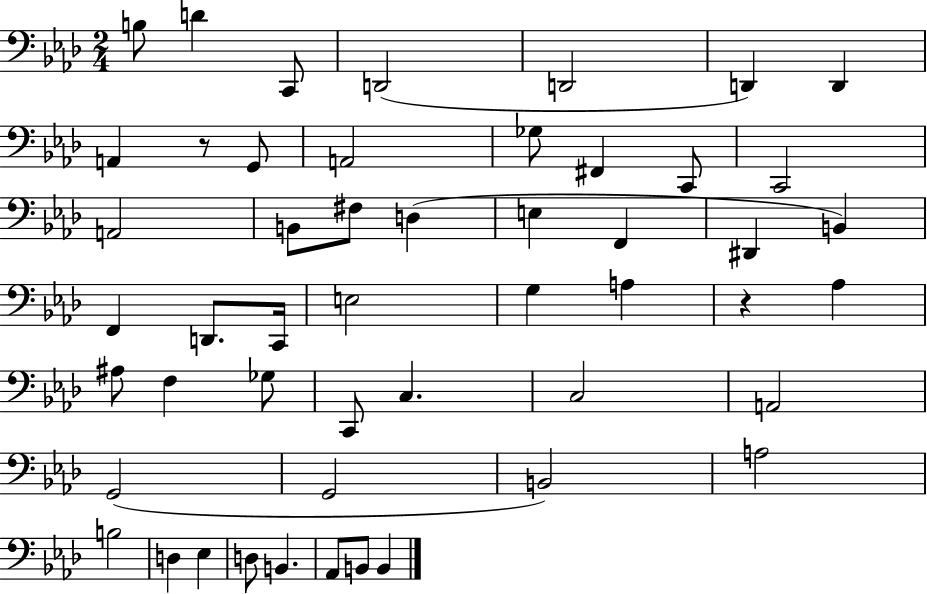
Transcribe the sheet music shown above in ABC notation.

X:1
T:
M:2/4
L:1/8
K:Ab clef=bass
=B, =D2 C,, | (=D,,4 | =D,,4 | =D,,2) =D,,2 |
=A,,2 z G,, | =A,,4 | _G, ^F,,2 C,, | C,,4 |
=A,,4 | =B,, ^F, (=D,2 | =E,2 F,,2 | ^D,,2 =B,,2) |
F,,2 =D,,3/2 C,,/2 | =E,4 | G,2 =A,2 | z2 A,2 |
^A, F,2 _G, | C,, C,3 | C,4 | =A,,4 |
(G,,4 | G,,4 | =B,,4) | =A,4 |
=B,4 | =D,2 E,2 | =D, =B,,3 | A,, =B,, =B,,2 |]